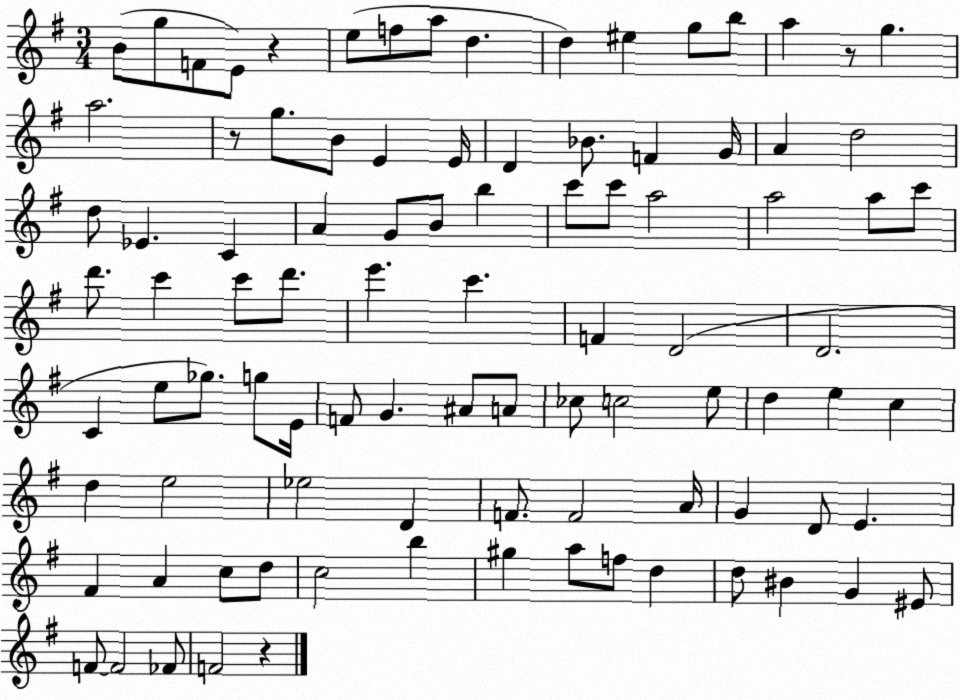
X:1
T:
M:3/4
L:1/8
K:G
(B g =F E) z2 | (e =f a d3 | d2) ^e2 g b | a2 z g3 |
a6 | z g3/2 B E2 E/2 | D2 _B3/2 =F2 G/2 | A2 d4 |
d _E3 C2 | A2 G B b2 | c' c' a4 | a4 a c' |
d'3/2 c'2 c' d'3/2 | e'3 c'3 | =F2 (D4 | D6 |
C2 e _g3/2) =g E/2 | =F G3 ^A =A | _c =c4 e | d2 e2 c2 |
d2 e4 | _e4 D2 | =F3/2 =F4 A/2 | G2 D E3 |
F2 A2 c d | c4 b2 | ^g2 a =f d2 | d ^B2 G2 ^E |
=F- =F4 _F | =F4 z2 |]